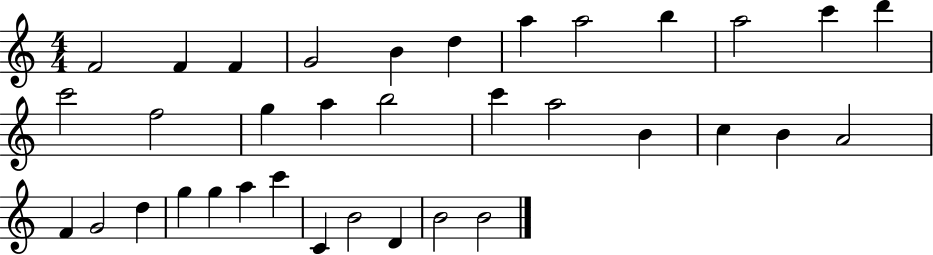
{
  \clef treble
  \numericTimeSignature
  \time 4/4
  \key c \major
  f'2 f'4 f'4 | g'2 b'4 d''4 | a''4 a''2 b''4 | a''2 c'''4 d'''4 | \break c'''2 f''2 | g''4 a''4 b''2 | c'''4 a''2 b'4 | c''4 b'4 a'2 | \break f'4 g'2 d''4 | g''4 g''4 a''4 c'''4 | c'4 b'2 d'4 | b'2 b'2 | \break \bar "|."
}